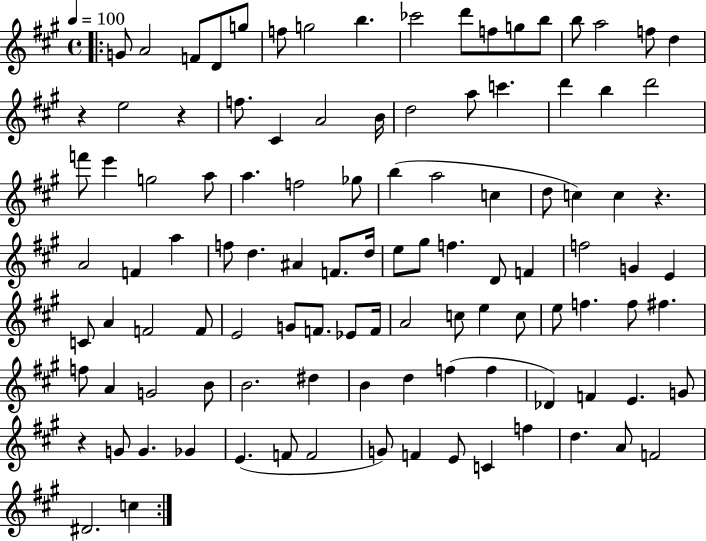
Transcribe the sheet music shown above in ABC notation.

X:1
T:
M:C
L:1/8
Q:1/4=100
K:A
|: =G A4 =F D =g | =f =g4 b3 | _c'4 d' =f =g b | b a4 =f d2 |
z2 e4 z2 | =f3/2 C2 A4 B/2 | d4 a =c'3 | d'2 b2 d'4 |
=f' e'2 =g4 a | a3 =f4 _g | (b2 a4 =c2 | d =c2) =c2 z3 |
A4 =F2 a2 | =f d3 ^A2 =F3/2 d/2 | e g =f3 D =F2 | =f4 =G2 E2 |
=C A2 =F4 =F | E4 =G =F3/2 _E =F/2 | A4 =c e2 =c | e =f3 =f ^f3 |
=f A2 =G4 B | B6 ^d2 | B2 d2 (=f2 =f2 | _D2) =F2 E3 =G |
z2 =G =G3 _G2 | (E3 =F =F4 | =G) =F2 E =C2 =f2 | d3 A =F4 |
^D6 =c2 :|